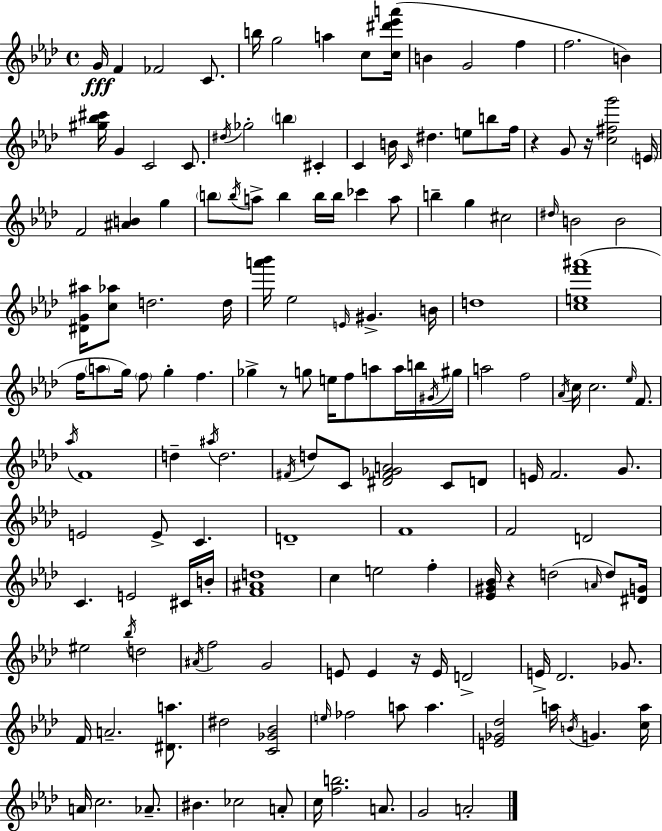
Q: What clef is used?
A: treble